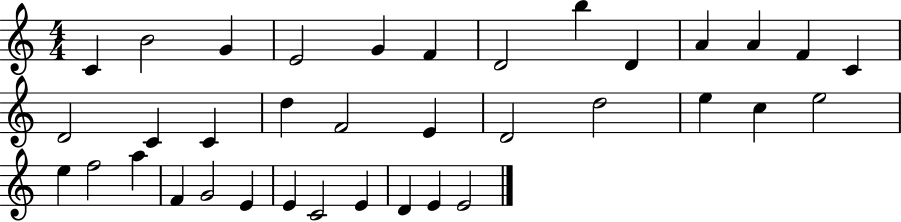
{
  \clef treble
  \numericTimeSignature
  \time 4/4
  \key c \major
  c'4 b'2 g'4 | e'2 g'4 f'4 | d'2 b''4 d'4 | a'4 a'4 f'4 c'4 | \break d'2 c'4 c'4 | d''4 f'2 e'4 | d'2 d''2 | e''4 c''4 e''2 | \break e''4 f''2 a''4 | f'4 g'2 e'4 | e'4 c'2 e'4 | d'4 e'4 e'2 | \break \bar "|."
}